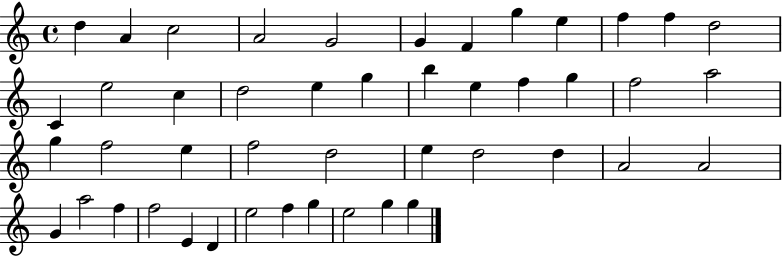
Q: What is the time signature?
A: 4/4